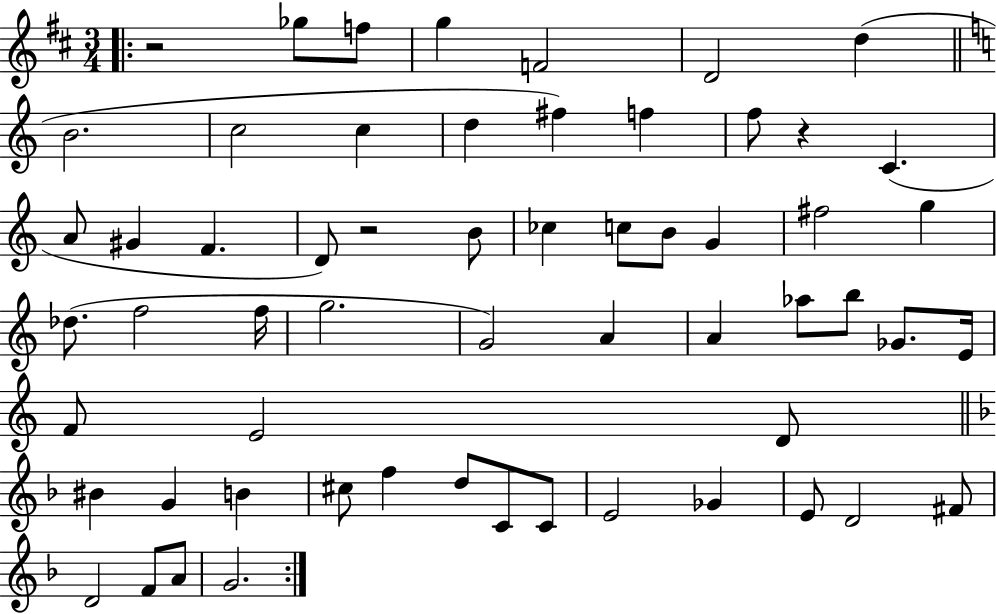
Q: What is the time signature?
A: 3/4